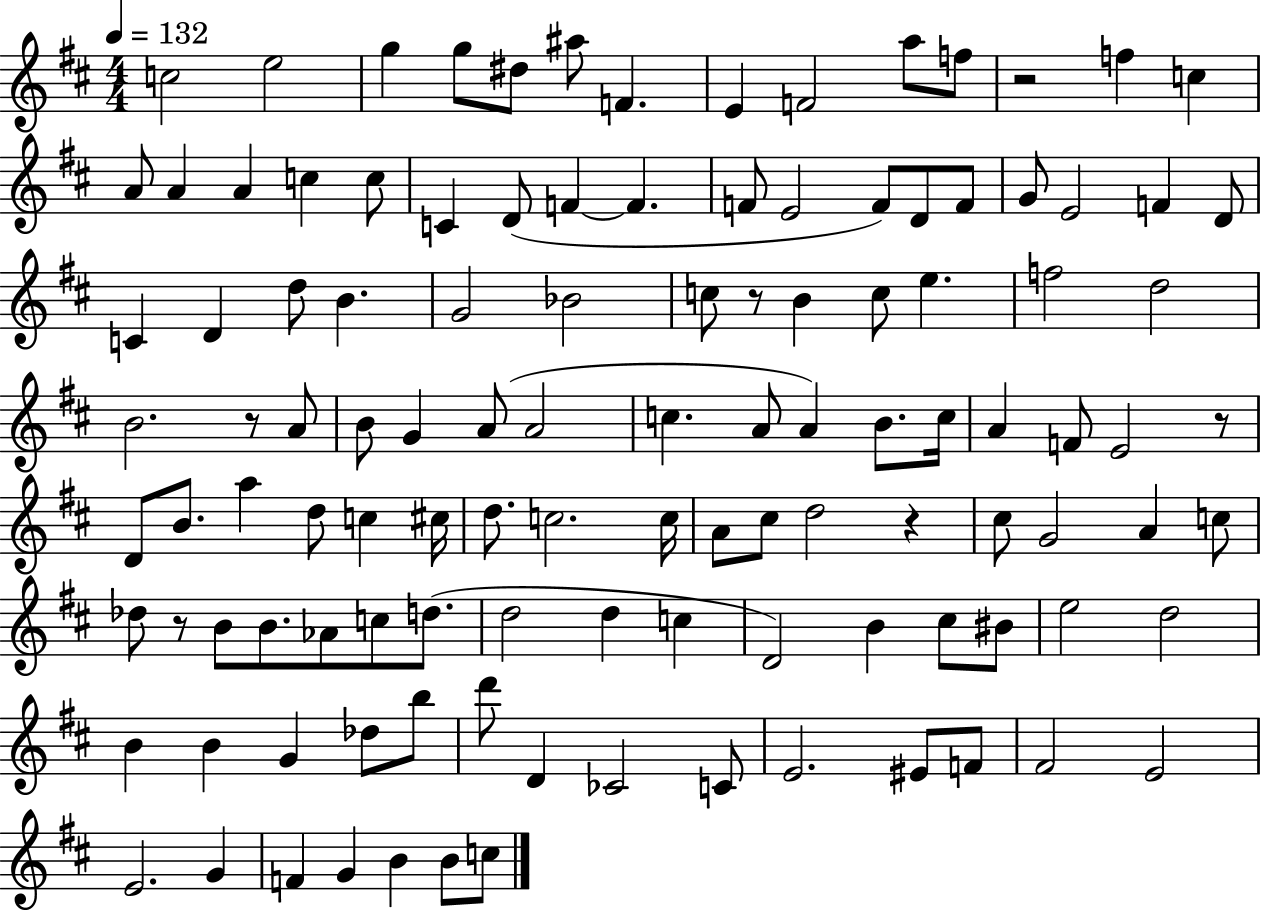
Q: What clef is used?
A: treble